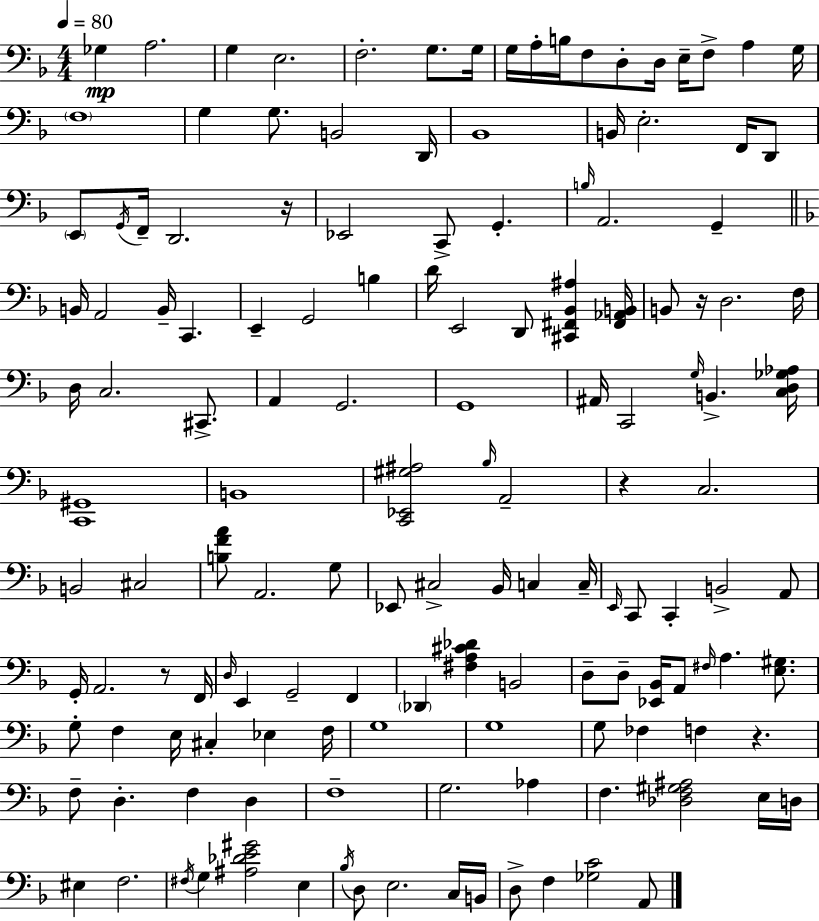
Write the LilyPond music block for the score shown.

{
  \clef bass
  \numericTimeSignature
  \time 4/4
  \key f \major
  \tempo 4 = 80
  ges4\mp a2. | g4 e2. | f2.-. g8. g16 | g16 a16-. b16 f8 d8-. d16 e16-- f8-> a4 g16 | \break \parenthesize f1 | g4 g8. b,2 d,16 | bes,1 | b,16 e2.-. f,16 d,8 | \break \parenthesize e,8 \acciaccatura { g,16 } f,16-- d,2. r16 | ees,2 c,8-> g,4.-. | \grace { b16 } a,2. g,4-- | \bar "||" \break \key d \minor b,16 a,2 b,16-- c,4. | e,4-- g,2 b4 | d'16 e,2 d,8 <cis, fis, bes, ais>4 <fis, aes, b,>16 | b,8 r16 d2. f16 | \break d16 c2. cis,8.-> | a,4 g,2. | g,1 | ais,16 c,2 \grace { g16 } b,4.-> <c d ges aes>16 | \break <c, gis,>1 | b,1 | <c, ees, gis ais>2 \grace { bes16 } a,2-- | r4 c2. | \break b,2 cis2 | <b f' a'>8 a,2. g8 | ees,8 cis2-> bes,16 c4 c16-- | \grace { e,16 } c,8 c,4-. b,2-> a,8 | \break g,16-. a,2. r8 f,16 | \grace { d16 } e,4 g,2-- f,4 | \parenthesize des,4 <fis a cis' des'>4 b,2 | d8-- d8-- <ees, bes,>16 a,8 \grace { fis16 } a4. <e gis>8. | \break g8-. f4 e16 cis4-. ees4 f16 | g1 | g1 | g8 fes4 f4 r4. | \break f8-- d4.-. f4 d4 | f1-- | g2. aes4 | f4. <des f gis ais>2 e16 d16 | \break eis4 f2. | \acciaccatura { fis16 } g4 <ais des' e' gis'>2 e4 | \acciaccatura { bes16 } d8 e2. c16 b,16 | d8-> f4 <ges c'>2 a,8 | \break \bar "|."
}